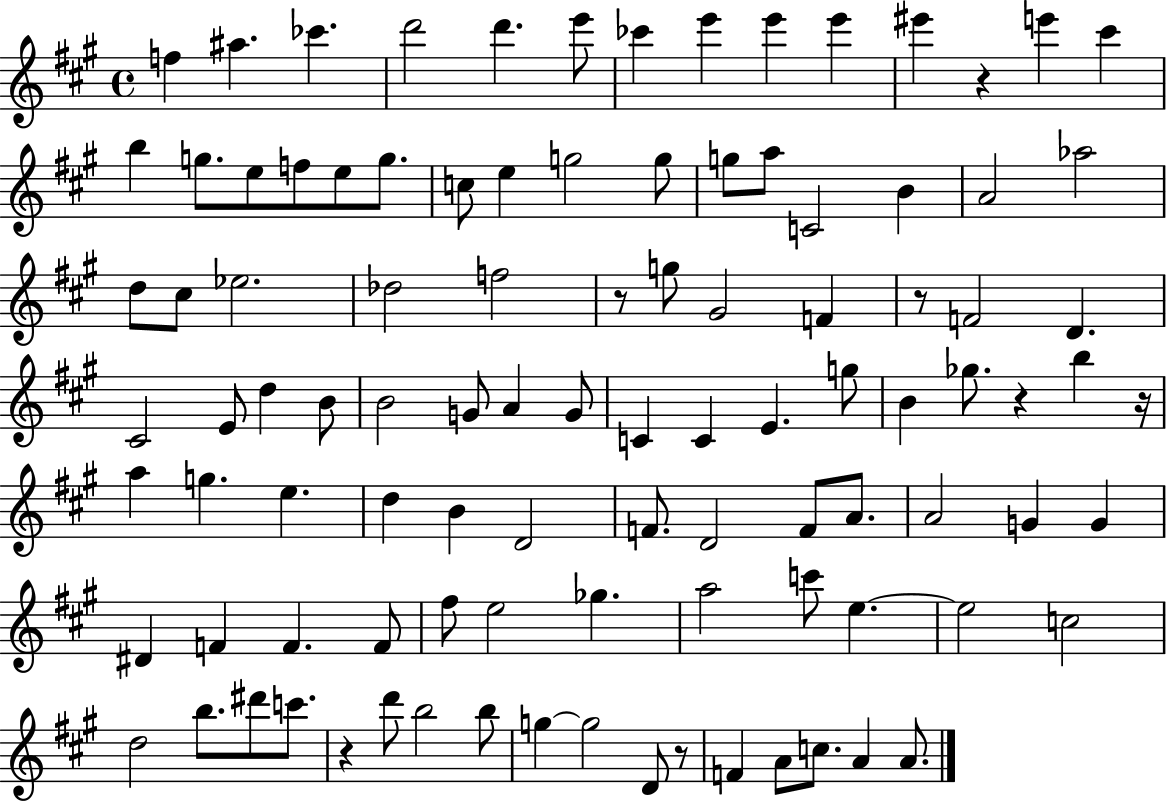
{
  \clef treble
  \time 4/4
  \defaultTimeSignature
  \key a \major
  f''4 ais''4. ces'''4. | d'''2 d'''4. e'''8 | ces'''4 e'''4 e'''4 e'''4 | eis'''4 r4 e'''4 cis'''4 | \break b''4 g''8. e''8 f''8 e''8 g''8. | c''8 e''4 g''2 g''8 | g''8 a''8 c'2 b'4 | a'2 aes''2 | \break d''8 cis''8 ees''2. | des''2 f''2 | r8 g''8 gis'2 f'4 | r8 f'2 d'4. | \break cis'2 e'8 d''4 b'8 | b'2 g'8 a'4 g'8 | c'4 c'4 e'4. g''8 | b'4 ges''8. r4 b''4 r16 | \break a''4 g''4. e''4. | d''4 b'4 d'2 | f'8. d'2 f'8 a'8. | a'2 g'4 g'4 | \break dis'4 f'4 f'4. f'8 | fis''8 e''2 ges''4. | a''2 c'''8 e''4.~ | e''2 c''2 | \break d''2 b''8. dis'''8 c'''8. | r4 d'''8 b''2 b''8 | g''4~ g''2 d'8 r8 | f'4 a'8 c''8. a'4 a'8. | \break \bar "|."
}